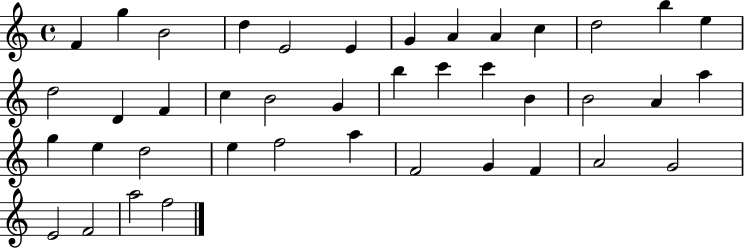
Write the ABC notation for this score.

X:1
T:
M:C
L:1/8
K:C
F2 g2 B4 | d2 E4 E2 | G2 A2 A2 c2 | d4 b2 e2 |
d4 D2 F2 | c2 B4 G2 | b2 c'2 c'2 B2 | B4 A2 a2 |
g2 e2 d4 | e2 f4 a2 | F4 G2 F2 | A4 G4 |
E4 F4 | a4 f4 |]